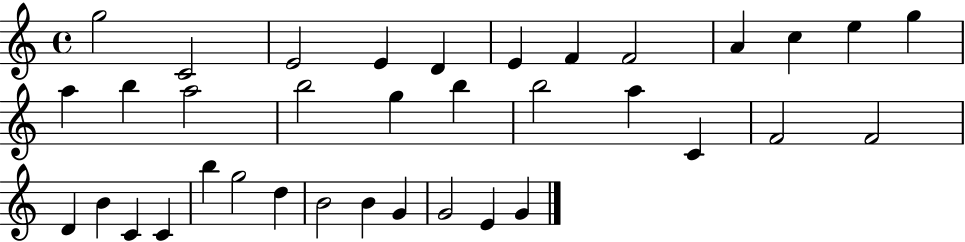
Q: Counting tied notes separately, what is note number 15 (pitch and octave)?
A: A5